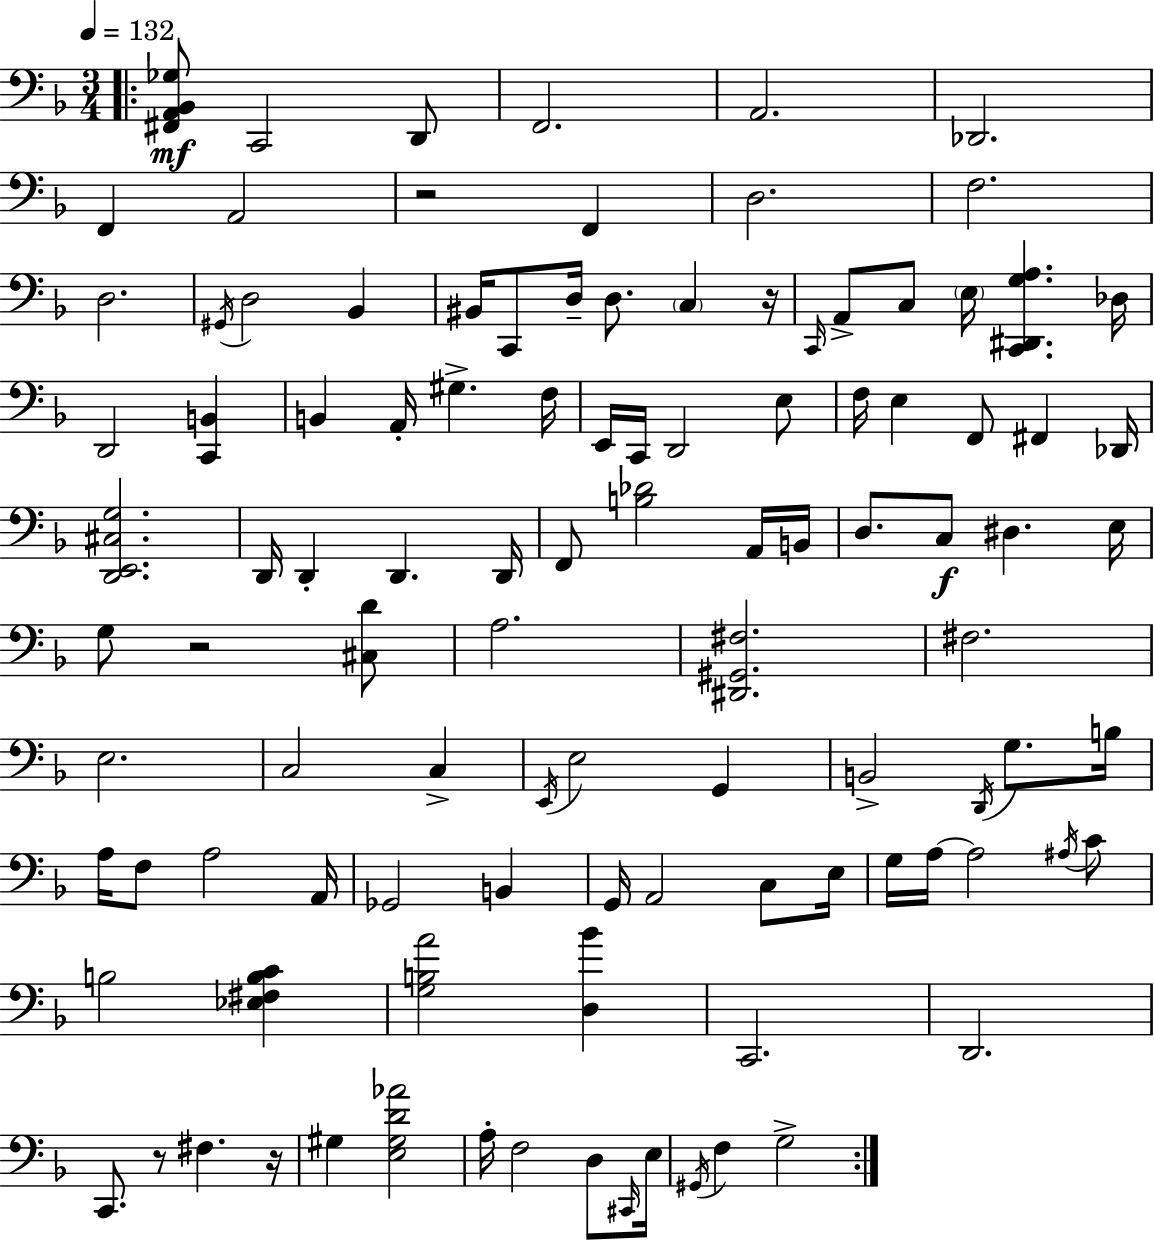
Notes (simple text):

[F#2,A2,Bb2,Gb3]/e C2/h D2/e F2/h. A2/h. Db2/h. F2/q A2/h R/h F2/q D3/h. F3/h. D3/h. {G#2/s} D3/h Bb2/q B#2/s C2/e D3/s D3/e. C3/q R/s {C2/s} A2/e C3/e E3/s [C2,D#2,G3,A3]/q. Db3/s D2/h [C2,B2]/q B2/q A2/s G#3/q. F3/s E2/s C2/s D2/h E3/e F3/s E3/q F2/e F#2/q Db2/s [D2,E2,C#3,G3]/h. D2/s D2/q D2/q. D2/s F2/e [B3,Db4]/h A2/s B2/s D3/e. C3/e D#3/q. E3/s G3/e R/h [C#3,D4]/e A3/h. [D#2,G#2,F#3]/h. F#3/h. E3/h. C3/h C3/q {E2/s} E3/h G2/q B2/h {D2/s} G3/e. B3/s A3/s F3/e A3/h A2/s Gb2/h B2/q G2/s A2/h C3/e E3/s G3/s A3/s A3/h {A#3/s} C4/e B3/h [Eb3,F#3,B3,C4]/q [G3,B3,A4]/h [D3,Bb4]/q C2/h. D2/h. C2/e. R/e F#3/q. R/s G#3/q [E3,G#3,D4,Ab4]/h A3/s F3/h D3/e {C#2/s} E3/s {G#2/s} F3/q G3/h